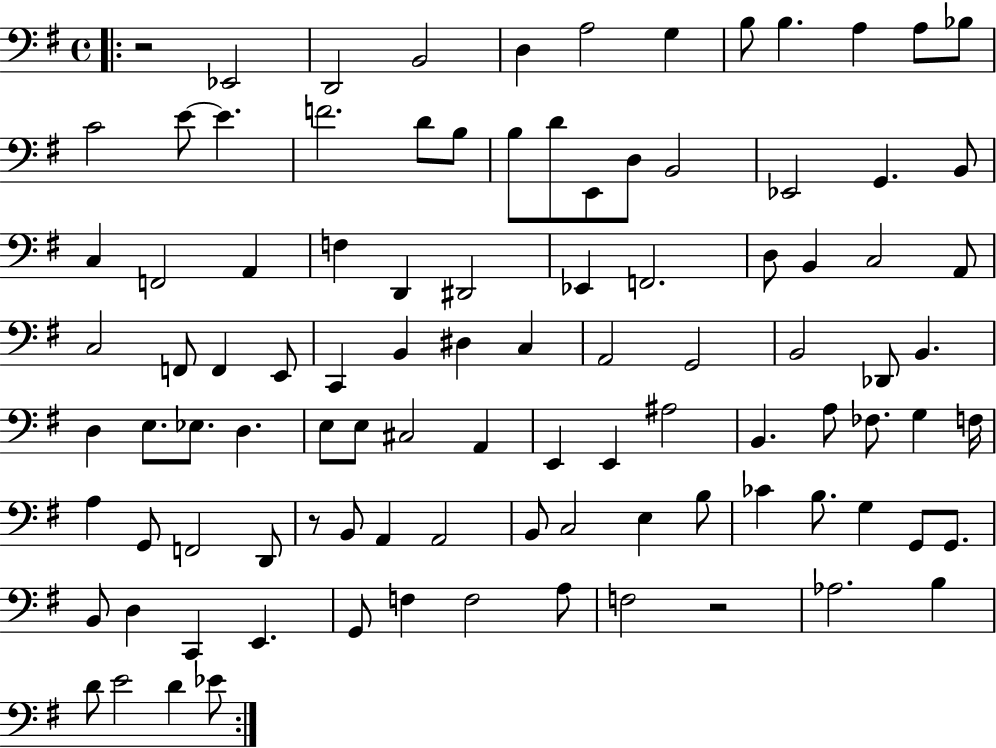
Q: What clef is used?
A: bass